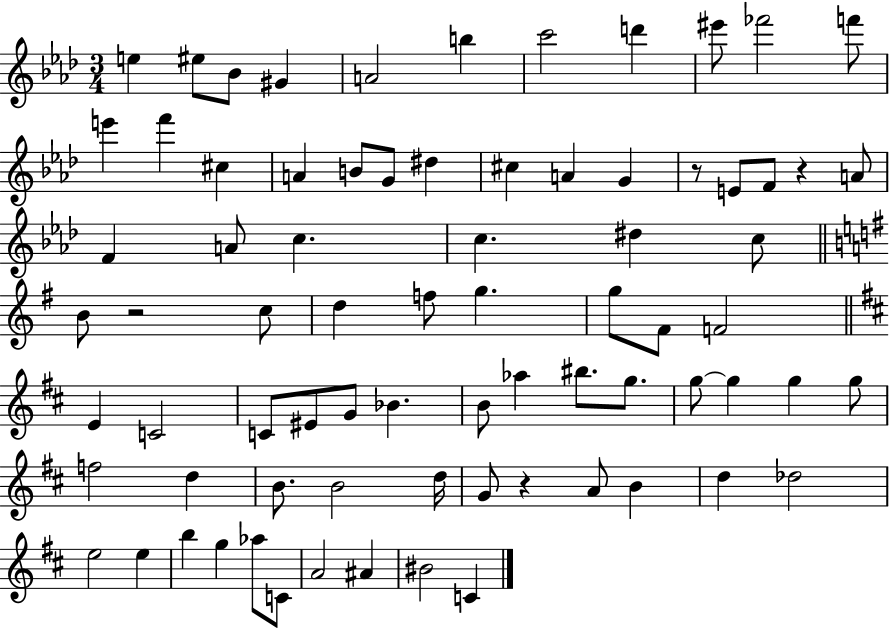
{
  \clef treble
  \numericTimeSignature
  \time 3/4
  \key aes \major
  e''4 eis''8 bes'8 gis'4 | a'2 b''4 | c'''2 d'''4 | eis'''8 fes'''2 f'''8 | \break e'''4 f'''4 cis''4 | a'4 b'8 g'8 dis''4 | cis''4 a'4 g'4 | r8 e'8 f'8 r4 a'8 | \break f'4 a'8 c''4. | c''4. dis''4 c''8 | \bar "||" \break \key e \minor b'8 r2 c''8 | d''4 f''8 g''4. | g''8 fis'8 f'2 | \bar "||" \break \key d \major e'4 c'2 | c'8 eis'8 g'8 bes'4. | b'8 aes''4 bis''8. g''8. | g''8~ g''4 g''4 g''8 | \break f''2 d''4 | b'8. b'2 d''16 | g'8 r4 a'8 b'4 | d''4 des''2 | \break e''2 e''4 | b''4 g''4 aes''8 c'8 | a'2 ais'4 | bis'2 c'4 | \break \bar "|."
}